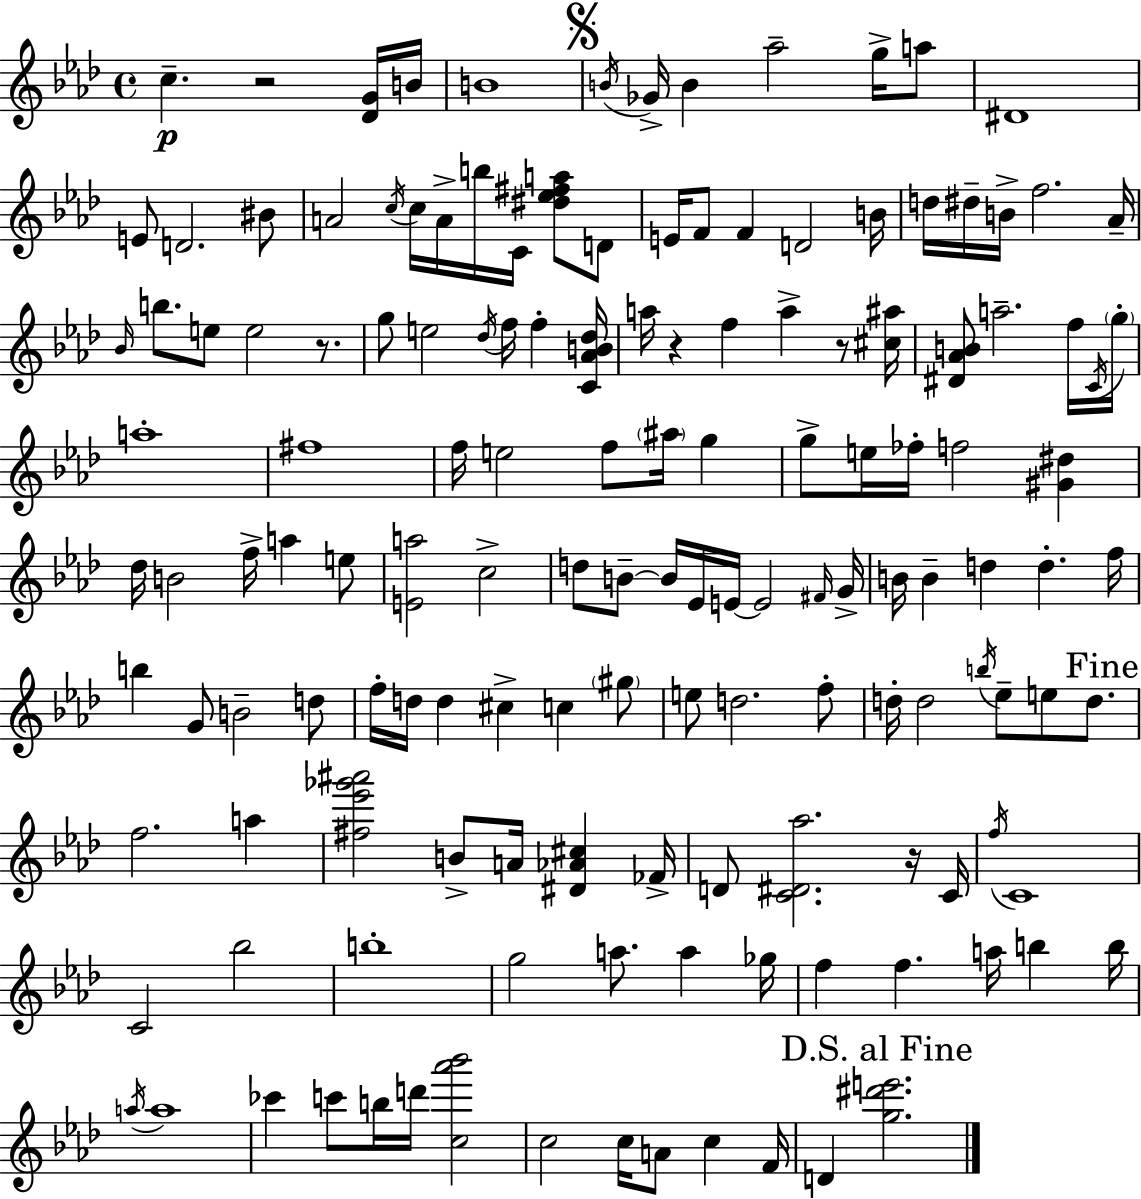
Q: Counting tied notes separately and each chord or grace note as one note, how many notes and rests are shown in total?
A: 145